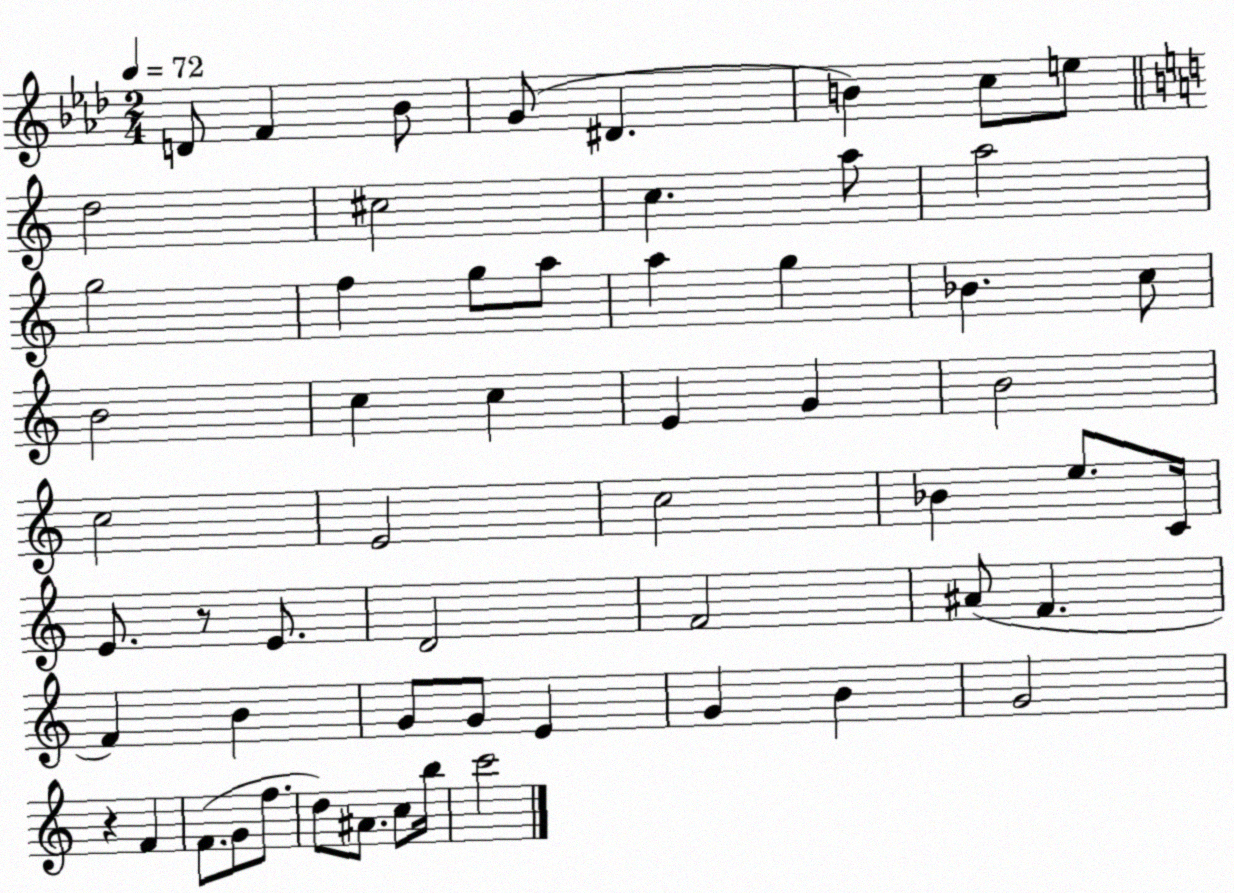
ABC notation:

X:1
T:
M:2/4
L:1/8
Q:1/4=72
K:Ab
=D F2 B | (G ^D3 | =B2) c =e ||
K:C
d4 | ^c4 | c3 a | a4 |
g4 | f2 g a | a2 g2 | _B3 c |
B4 | c2 c2 | E2 G2 | B4 |
c4 | E4 | c4 | _B2 e3/2 C/2 |
E3/2 z E3/2 | D4 | F4 | (^A F3 |
F2) B2 | G G E2 | G2 B2 | G4 |
z2 F2 | (F3/2 G f3/2 | d) ^A3/2 c b/2 | c'4 |]